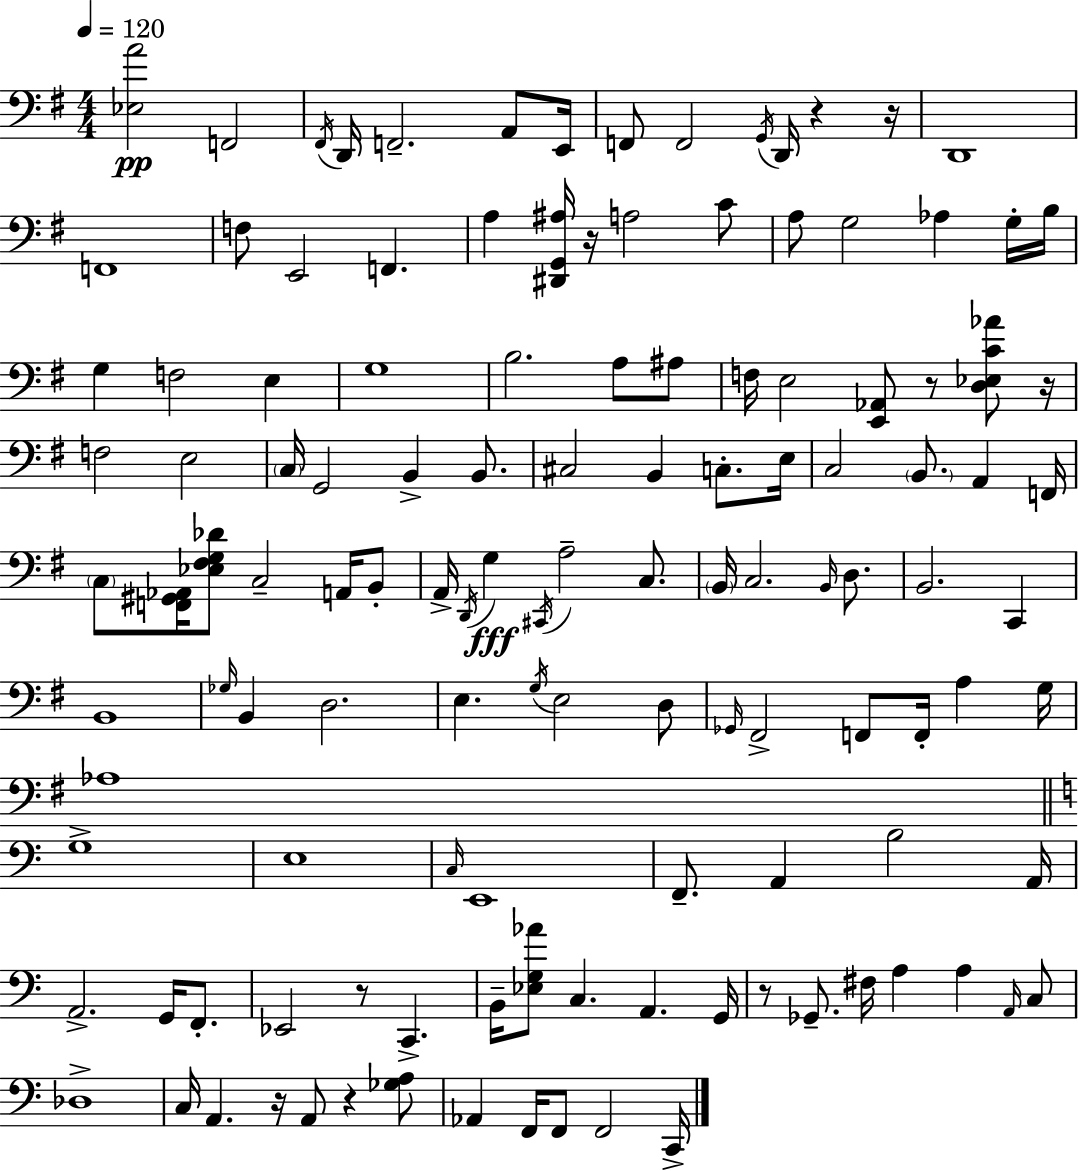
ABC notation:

X:1
T:
M:4/4
L:1/8
Q:1/4=120
K:G clef=bass
!pp![_E,A]4 =F,,4 | {/F,,/2} D,,/2 !tenuto!=F,,6 A,, E,,/2 | =F,, =F,,4 {/G,,/2} D,,/2 z2 z/2 | D,,8 |
=F,,8 | =F, E,,4 =F,,3 | A,2 [^D,,G,,^A,]/2 z/2 =A,4 C | A, G,4 _A,2 .G,/2 B,/2 |
G,2 =F,4 E,2 | G,8 | B,6 A, ^A, | =F,/2 E,4 [E,,_A,,] z [D,_E,C_A] z/2 |
=F,4 E,4 | C,/2 G,,4 !accent!B,,2 B,,3/2 | ^C,4 B,,2 .=C,3/2 E,/2 | C,4 B,,3/2 A,,2 =F,,/2 |
C, [=F,,^G,,_A,,]/2 [_E,^F,=G,_D] !tenuto!C,4 =A,,/2 .B,, | !accent!A,,/2 {/D,,/2} !fff!G,2 {/^C,,/2} !tenuto!A,4 =C,3/2 | B,,/2 C,6 {B,,/2} D,3/2 | B,,6 C,,2 |
B,,8 | {_G,/2} B,,2 D,6 | E,3 {/G,/2} E,4 D, | {_G,,/2} !accent!F,,4 =F,, .=F,,/2 A,2 =G,/2 |
_A,8 ||
K:Am clef=bass
!accent!G,8 | E,8 | {C,/2} E,,8 | !tenuto!F,,3/2 A,,2 B,4 A,,/2 |
!accent!A,,6 G,,/2 .F,,3/2 | _E,,4 z !accent!C,,3 | !tenuto!B,,/2 [_E,G,_A] C,3 =A,,3 G,,/2 | z !tenuto!_G,,3/2 ^F,/2 A,2 A,2 {A,,/2} C, |
!accent!_D,8 | C,/2 A,,3 z/2 A,, z2 [_G,A,] | _A,,2 F,,/2 F,, F,,4 !accent!C,,/2 |]